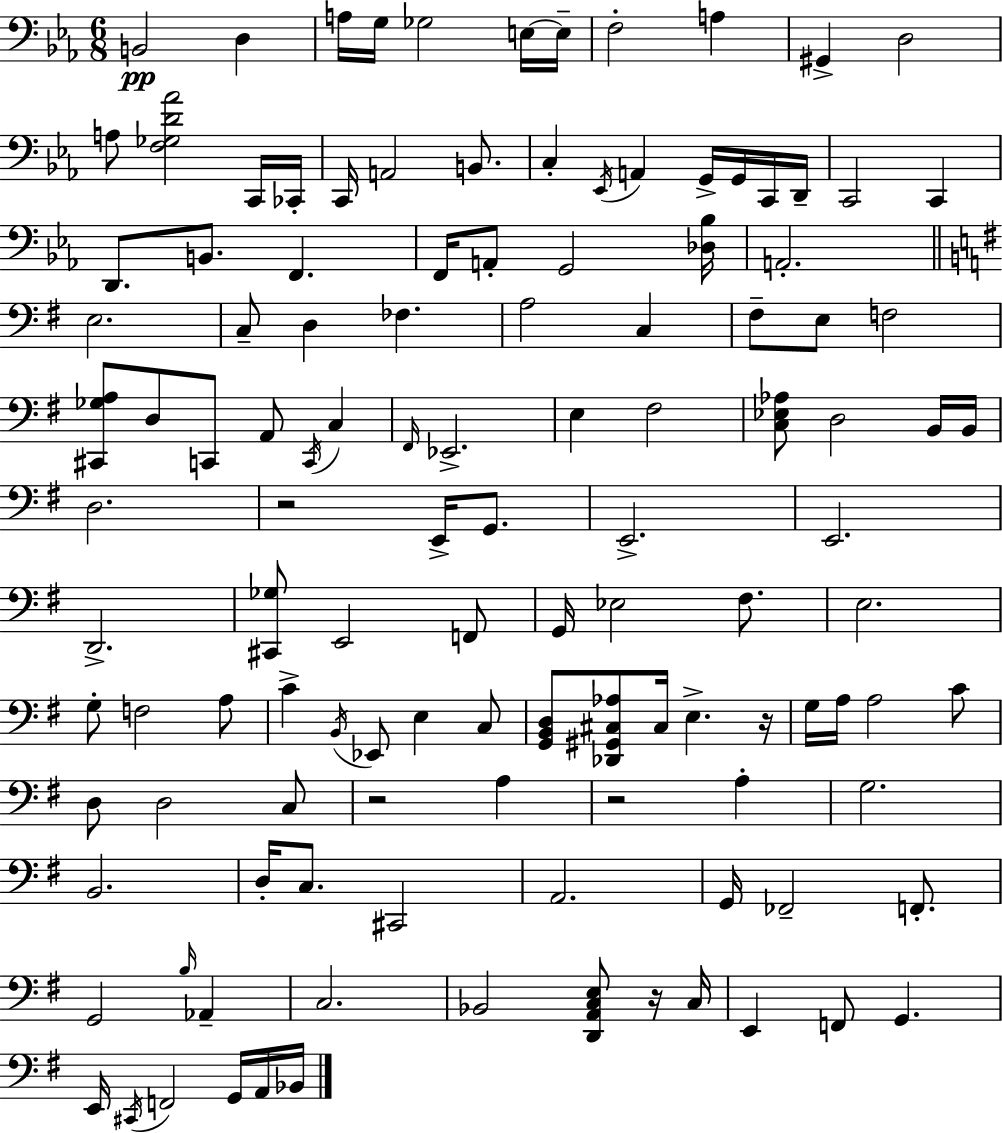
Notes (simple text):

B2/h D3/q A3/s G3/s Gb3/h E3/s E3/s F3/h A3/q G#2/q D3/h A3/e [F3,Gb3,D4,Ab4]/h C2/s Cb2/s C2/s A2/h B2/e. C3/q {Eb2/s} A2/q G2/s G2/s C2/s D2/s C2/h C2/q D2/e. B2/e. F2/q. F2/s A2/e G2/h [Db3,Bb3]/s A2/h. E3/h. C3/e D3/q Fb3/q. A3/h C3/q F#3/e E3/e F3/h [C#2,Gb3,A3]/e D3/e C2/e A2/e {C2/s} C3/q {F#2/s} Eb2/h. E3/q F#3/h [C3,Eb3,Ab3]/e D3/h B2/s B2/s D3/h. R/h E2/s G2/e. E2/h. E2/h. D2/h. [C#2,Gb3]/e E2/h F2/e G2/s Eb3/h F#3/e. E3/h. G3/e F3/h A3/e C4/q {B2/s} Eb2/e E3/q C3/e [G2,B2,D3]/e [Db2,G#2,C#3,Ab3]/e C#3/s E3/q. R/s G3/s A3/s A3/h C4/e D3/e D3/h C3/e R/h A3/q R/h A3/q G3/h. B2/h. D3/s C3/e. C#2/h A2/h. G2/s Fb2/h F2/e. G2/h {B3/s} Ab2/q C3/h. Bb2/h [D2,A2,C3,E3]/e R/s C3/s E2/q F2/e G2/q. E2/s {C#2/s} F2/h G2/s A2/s Bb2/s